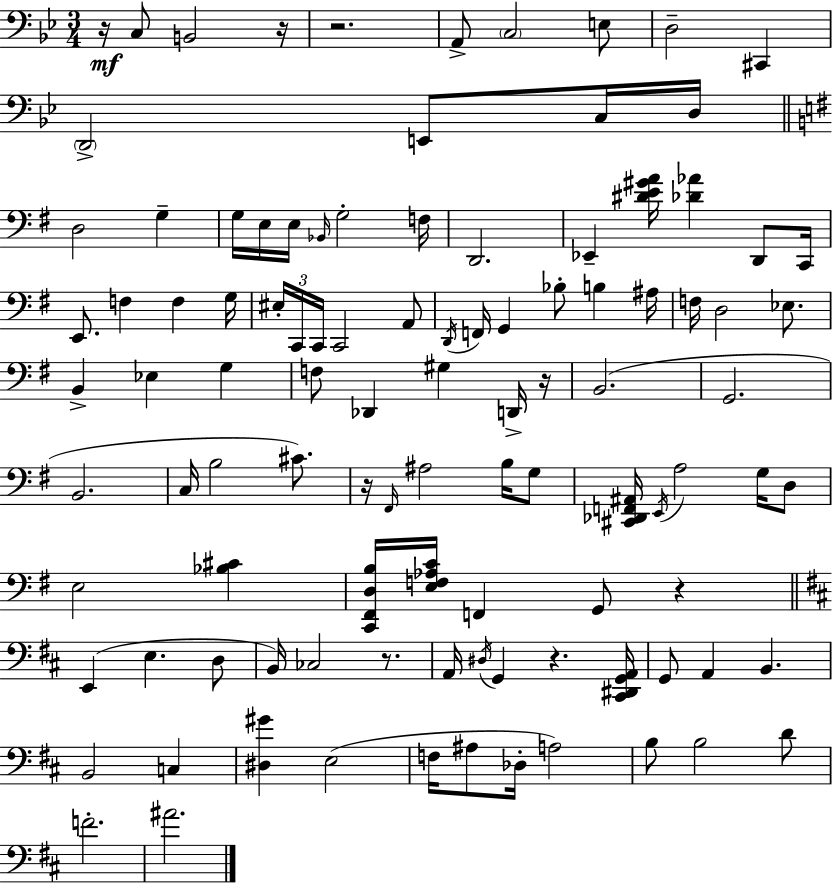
R/s C3/e B2/h R/s R/h. A2/e C3/h E3/e D3/h C#2/q D2/h E2/e C3/s D3/s D3/h G3/q G3/s E3/s E3/s {Bb2/s} G3/h F3/s D2/h. Eb2/q [D#4,E4,G#4,A4]/s [Db4,Ab4]/q D2/e C2/s E2/e. F3/q F3/q G3/s 3(E#3/s C2/s C2/s) C2/h A2/e {D2/s} F2/s G2/q Bb3/e B3/q A#3/s F3/s D3/h Eb3/e. B2/q Eb3/q G3/q F3/e Db2/q G#3/q D2/s R/s B2/h. G2/h. B2/h. C3/s B3/h C#4/e. R/s {F#2/s} A#3/h B3/s G3/e [C#2,Db2,F2,A#2]/s {E2/s} A3/h G3/s D3/e E3/h [Bb3,C#4]/q [C2,F#2,D3,B3]/s [E3,F3,Ab3,C4]/s F2/q G2/e R/q E2/q E3/q. D3/e B2/s Cb3/h R/e. A2/s {D#3/s} G2/q R/q. [C#2,D#2,G2,A2]/s G2/e A2/q B2/q. B2/h C3/q [D#3,G#4]/q E3/h F3/s A#3/e Db3/s A3/h B3/e B3/h D4/e F4/h. A#4/h.